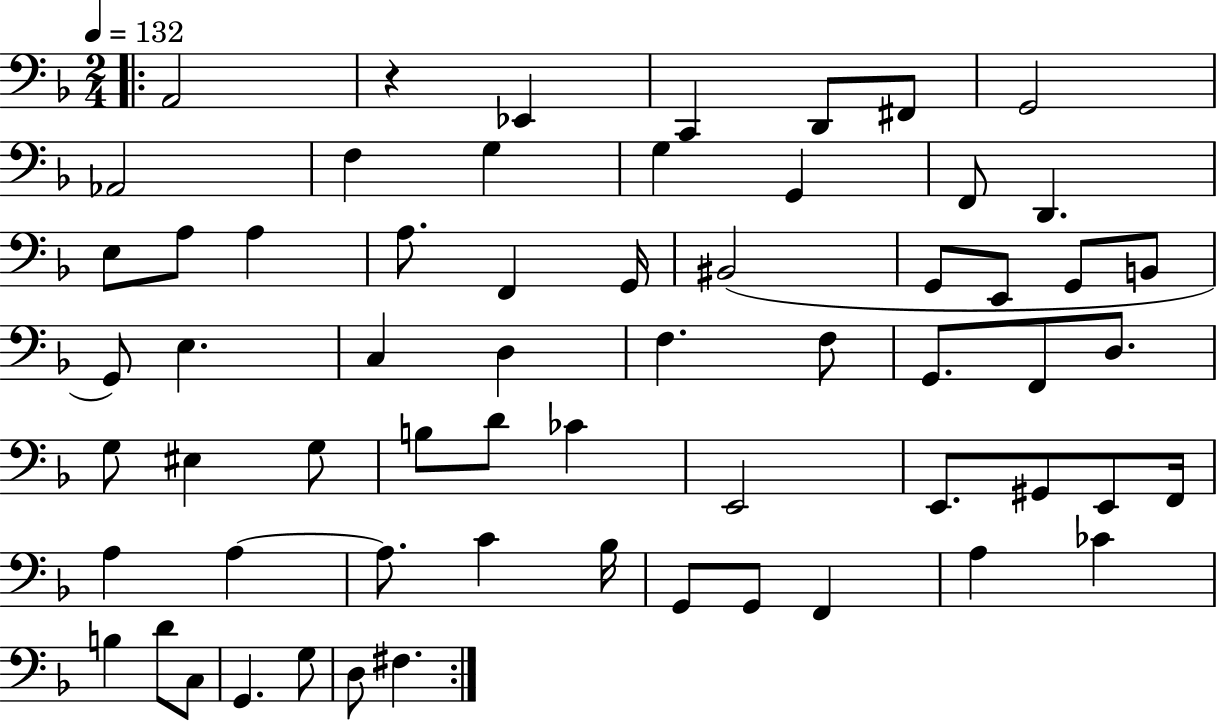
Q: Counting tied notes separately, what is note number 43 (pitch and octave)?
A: E2